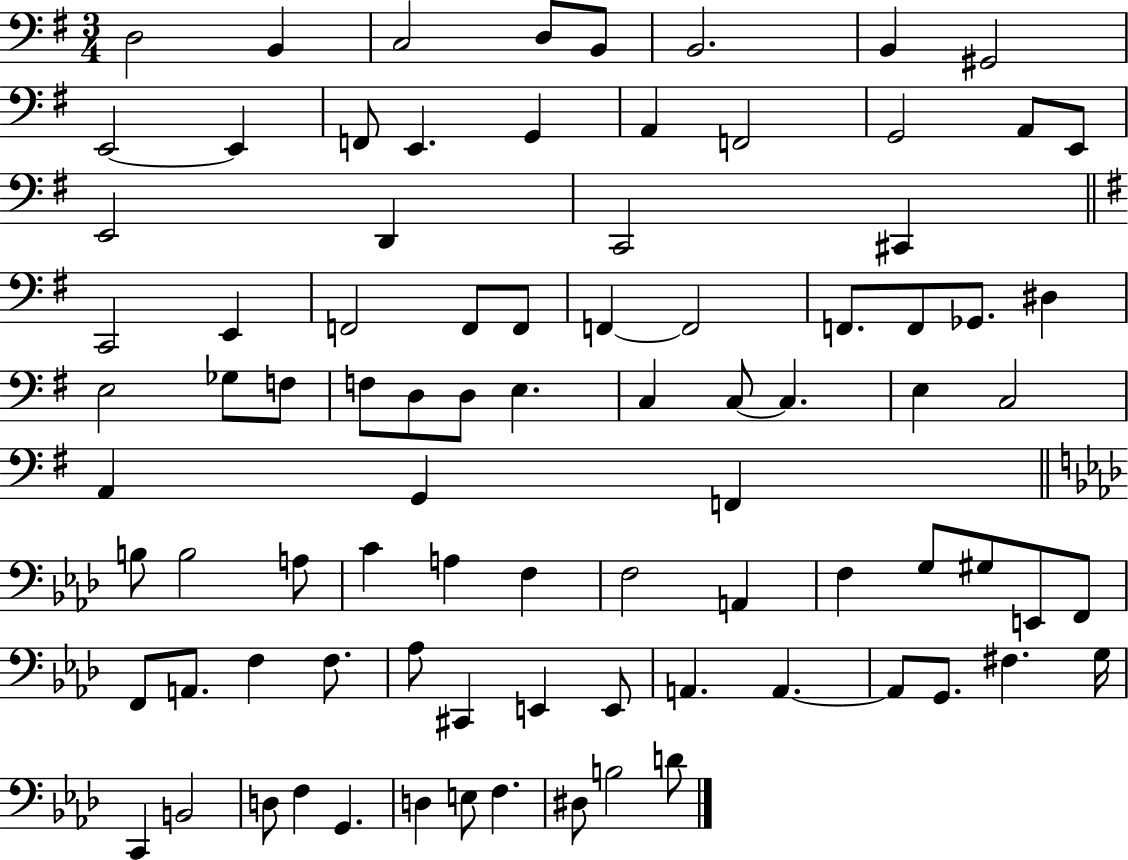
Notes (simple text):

D3/h B2/q C3/h D3/e B2/e B2/h. B2/q G#2/h E2/h E2/q F2/e E2/q. G2/q A2/q F2/h G2/h A2/e E2/e E2/h D2/q C2/h C#2/q C2/h E2/q F2/h F2/e F2/e F2/q F2/h F2/e. F2/e Gb2/e. D#3/q E3/h Gb3/e F3/e F3/e D3/e D3/e E3/q. C3/q C3/e C3/q. E3/q C3/h A2/q G2/q F2/q B3/e B3/h A3/e C4/q A3/q F3/q F3/h A2/q F3/q G3/e G#3/e E2/e F2/e F2/e A2/e. F3/q F3/e. Ab3/e C#2/q E2/q E2/e A2/q. A2/q. A2/e G2/e. F#3/q. G3/s C2/q B2/h D3/e F3/q G2/q. D3/q E3/e F3/q. D#3/e B3/h D4/e